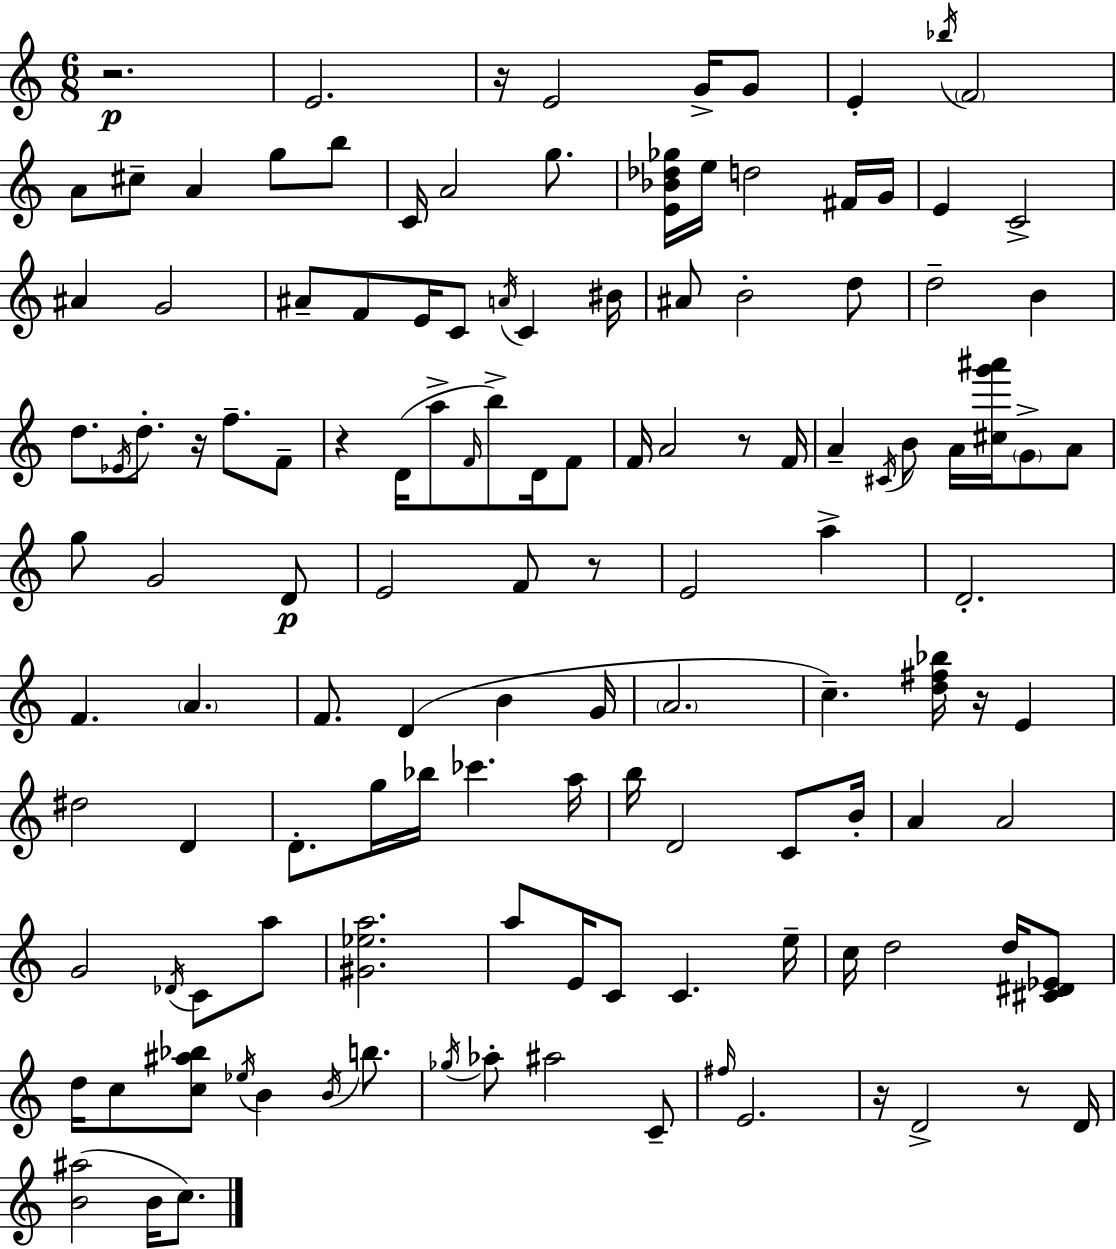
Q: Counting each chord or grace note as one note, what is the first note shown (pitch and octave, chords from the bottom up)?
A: E4